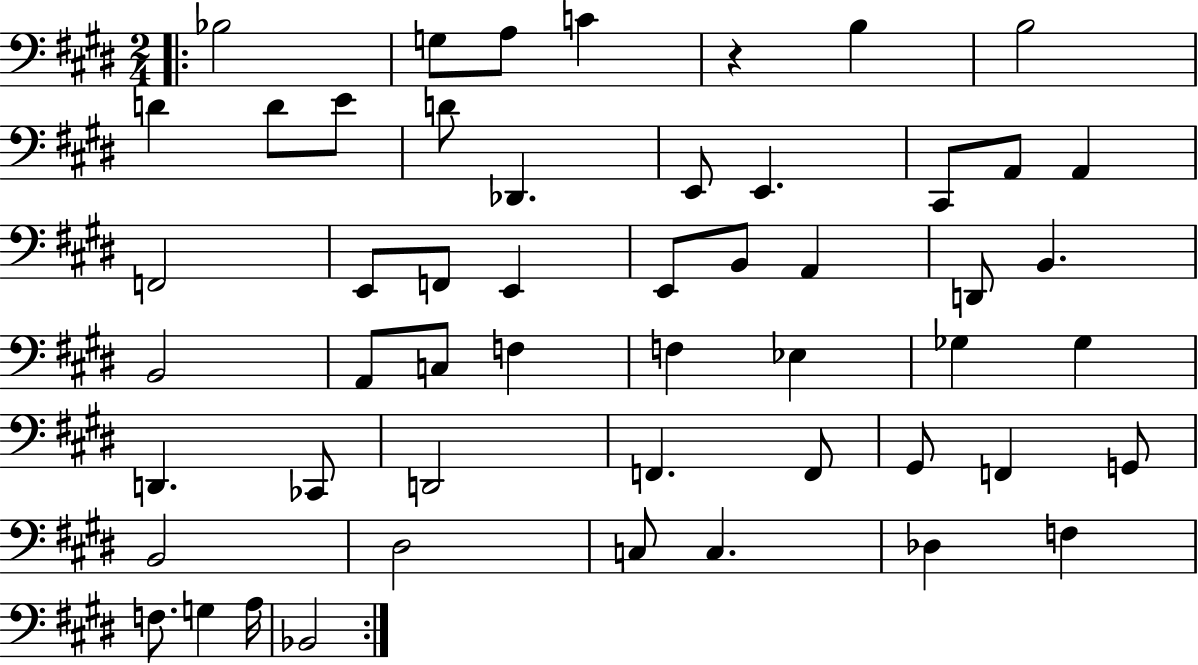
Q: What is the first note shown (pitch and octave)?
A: Bb3